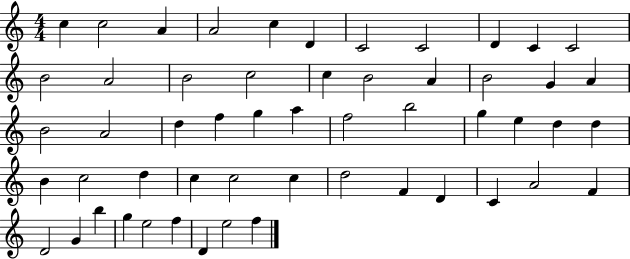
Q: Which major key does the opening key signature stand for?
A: C major